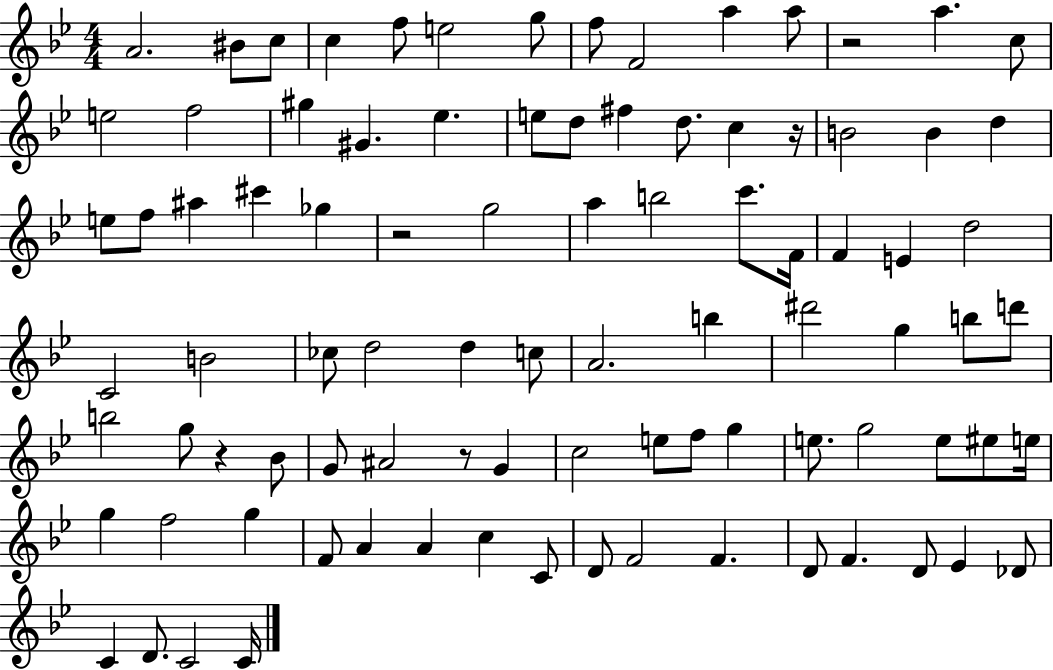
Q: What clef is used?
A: treble